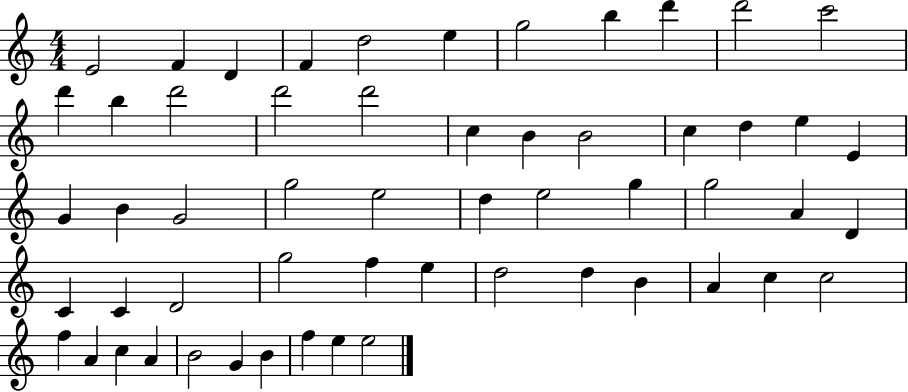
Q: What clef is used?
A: treble